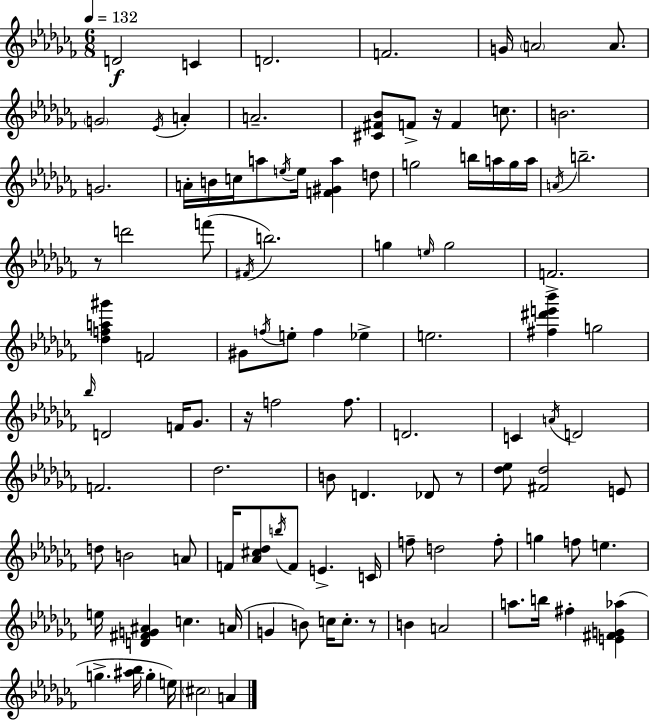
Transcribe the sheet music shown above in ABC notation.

X:1
T:
M:6/8
L:1/8
Q:1/4=132
K:Abm
!f!=D4 =C2 | =D6 | =F6 | =G/2 =A4 =A3/2 |
=G4 {/E/2} .=A2 | !tenuto!=A6 | [^C^FB] !accent!=F z/2 =F2 =c3/2 | =B6 |
=G6 | .=A/2 =B/2 =c/2 =a {/=e/2} =e/2 [=F^G=a]2 =d | =g4 =b/2 =a/2 =g/2 =a/2 | {/=A/2} !tenuto!=b6 |
z =d'4 (=f' | {/^F/2} =b6) | =g2 {=e/2} =g4 | !accent!=F6 |
[d=f=a^g']2 =F4 | ^G {/=f/2} .=e =f2 !accent!_e2 | =e6 | [^f^d'=e'b']2 =g4 |
{b/2} =D4 =F/2 G3/2 | z/2 =f4 =f3/2 | =D6 | =C2 {/=A/2} =D4 |
=F6 | d6 | =B =D3 _D z | [de] [^Fd]4 =E |
=d =B4 =A | =F/2 [A^cd] {/=b/2} =F !accent!=E3 =C/2 | !tenuto!=f =d4 .=f | =g2 =f =e3 |
=e/2 [=D^F=G^A]2 =c3 (=A/2 | =G2 =B) =c/2 .=c3/2 z | =B2 =A4 | =a3/2 =b/2 .^f2 ([=E^F=G_a]2 |
!accent!=g3 [^ab]/2 .=g2 =e/2) | ^c4 =A2 |]